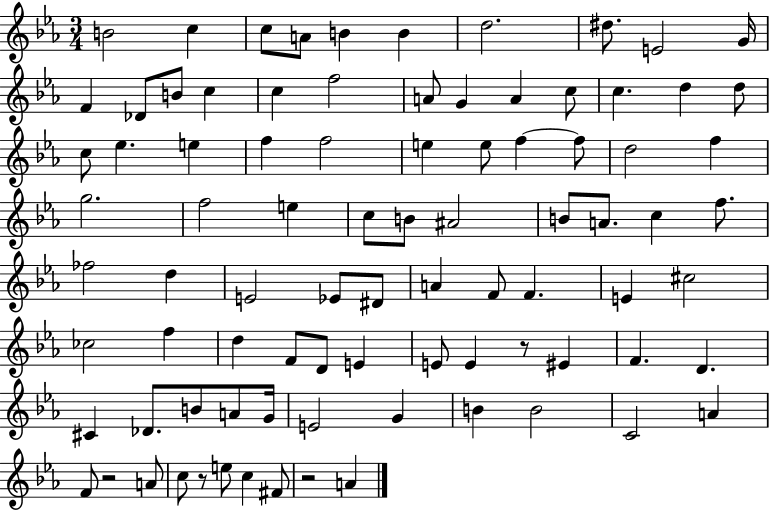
{
  \clef treble
  \numericTimeSignature
  \time 3/4
  \key ees \major
  b'2 c''4 | c''8 a'8 b'4 b'4 | d''2. | dis''8. e'2 g'16 | \break f'4 des'8 b'8 c''4 | c''4 f''2 | a'8 g'4 a'4 c''8 | c''4. d''4 d''8 | \break c''8 ees''4. e''4 | f''4 f''2 | e''4 e''8 f''4~ f''8 | d''2 f''4 | \break g''2. | f''2 e''4 | c''8 b'8 ais'2 | b'8 a'8. c''4 f''8. | \break fes''2 d''4 | e'2 ees'8 dis'8 | a'4 f'8 f'4. | e'4 cis''2 | \break ces''2 f''4 | d''4 f'8 d'8 e'4 | e'8 e'4 r8 eis'4 | f'4. d'4. | \break cis'4 des'8. b'8 a'8 g'16 | e'2 g'4 | b'4 b'2 | c'2 a'4 | \break f'8 r2 a'8 | c''8 r8 e''8 c''4 fis'8 | r2 a'4 | \bar "|."
}